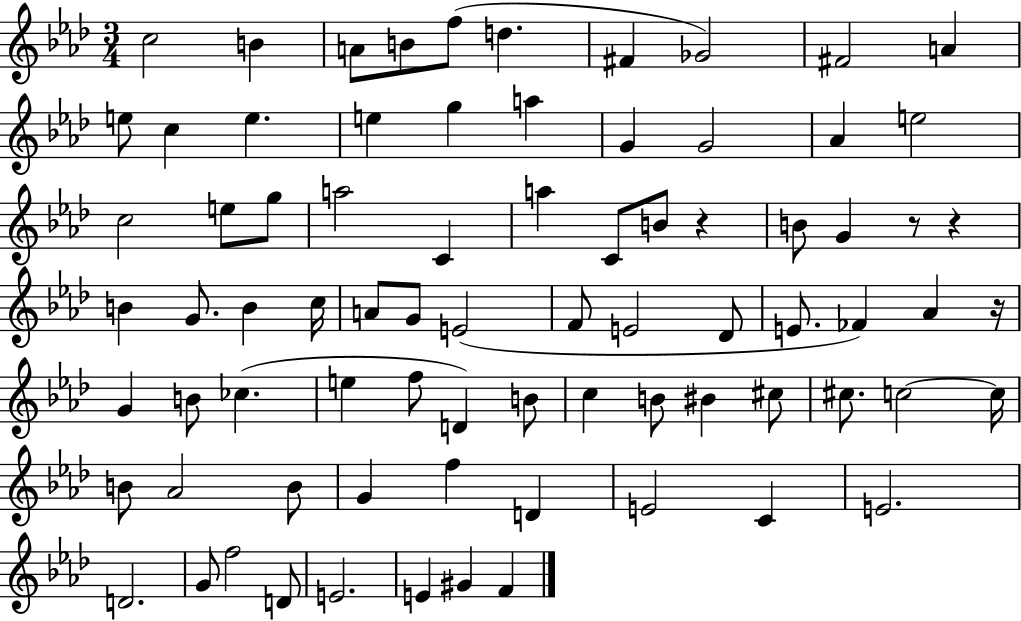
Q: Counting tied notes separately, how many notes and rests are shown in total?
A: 78